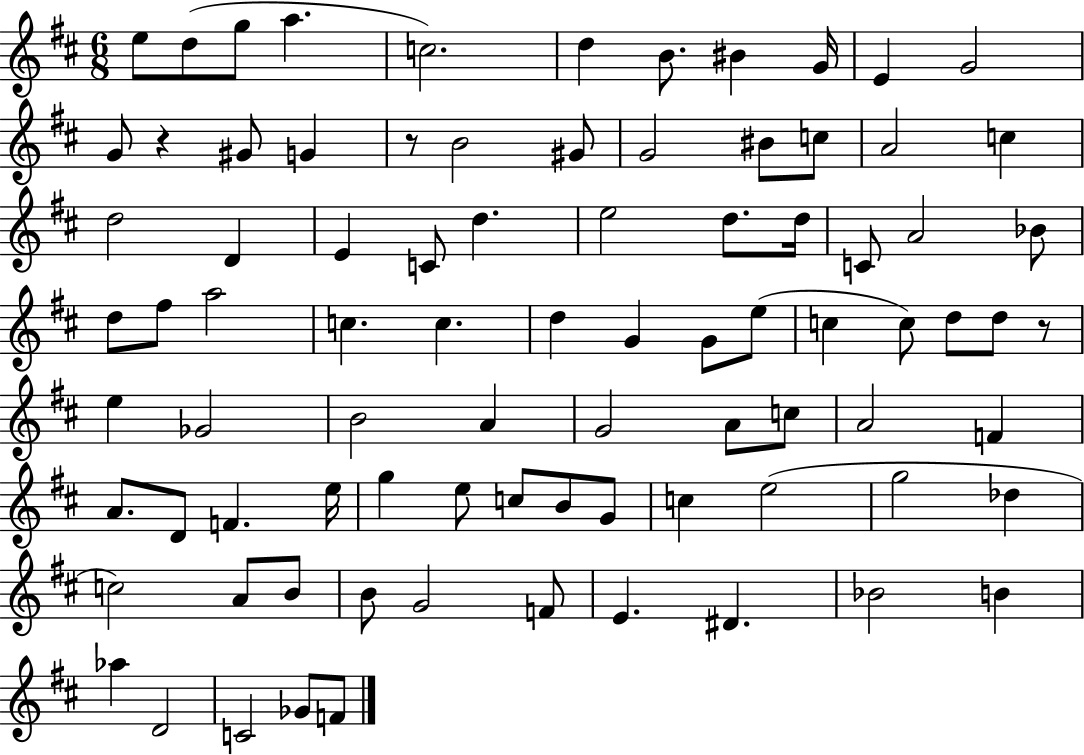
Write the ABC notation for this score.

X:1
T:
M:6/8
L:1/8
K:D
e (d g a3 | =c6) | d2 B3/2 ^B2 G/2 | E2 G4 |
G z2 ^G =G2 | z B4 ^G | G4 ^B =c | A4 =c2 |
d4 D2 | E2 =C d3 | e4 d3/2 d/2 | =C A4 _B |
d f a4 | =c3 =c3 | d2 G2 G (e | =c2 =c) d d z |
e2 _G4 | B4 A2 | G4 A =c | A4 =F2 |
A3/2 D =F3 e/2 | g2 e =c B G | =c2 (e4 | g4 _d2 |
=c4) A B | B G4 =F | E3 ^D3 | _B4 =B2 |
_a2 D4 | =C4 _G =F |]